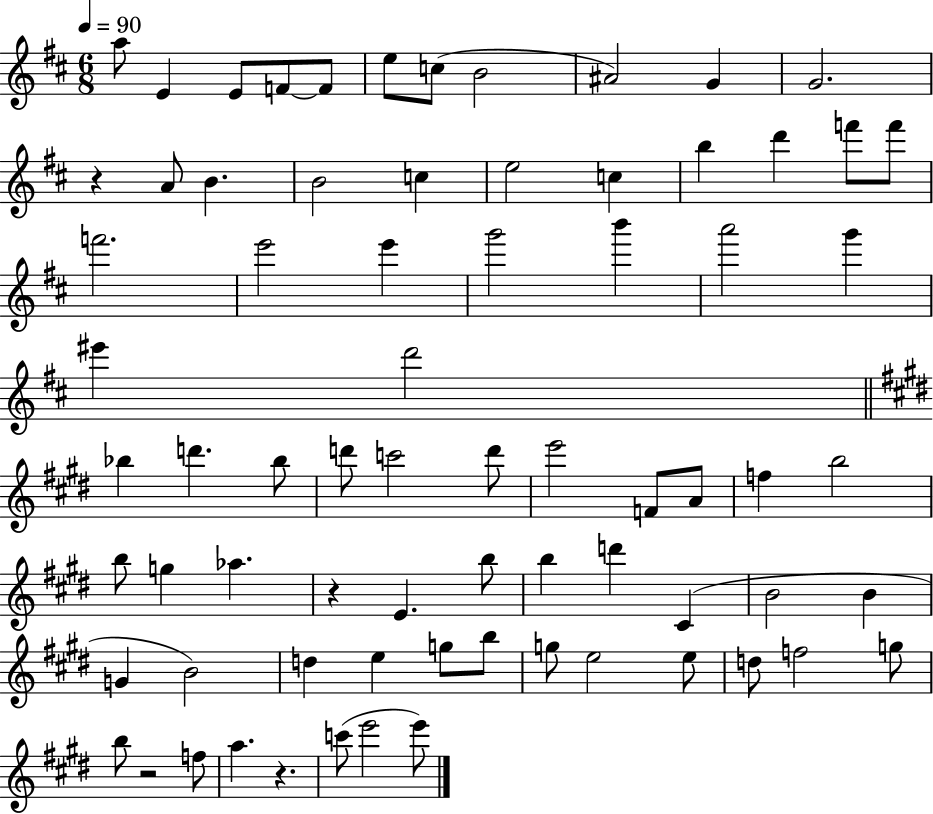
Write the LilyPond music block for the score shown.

{
  \clef treble
  \numericTimeSignature
  \time 6/8
  \key d \major
  \tempo 4 = 90
  a''8 e'4 e'8 f'8~ f'8 | e''8 c''8( b'2 | ais'2) g'4 | g'2. | \break r4 a'8 b'4. | b'2 c''4 | e''2 c''4 | b''4 d'''4 f'''8 f'''8 | \break f'''2. | e'''2 e'''4 | g'''2 b'''4 | a'''2 g'''4 | \break eis'''4 d'''2 | \bar "||" \break \key e \major bes''4 d'''4. bes''8 | d'''8 c'''2 d'''8 | e'''2 f'8 a'8 | f''4 b''2 | \break b''8 g''4 aes''4. | r4 e'4. b''8 | b''4 d'''4 cis'4( | b'2 b'4 | \break g'4 b'2) | d''4 e''4 g''8 b''8 | g''8 e''2 e''8 | d''8 f''2 g''8 | \break b''8 r2 f''8 | a''4. r4. | c'''8( e'''2 e'''8) | \bar "|."
}